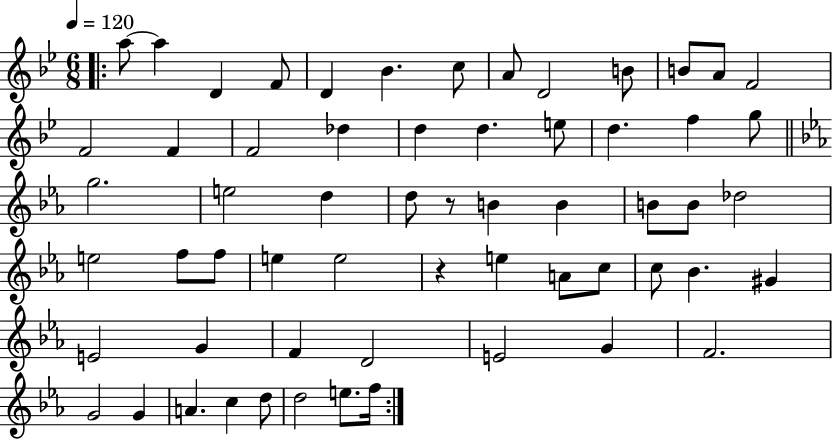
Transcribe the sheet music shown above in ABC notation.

X:1
T:
M:6/8
L:1/8
Q:1/4=120
K:Bb
|: a- a2 D2 F | D2 B3 c | A D4 =B | =B A F4 |
F4 F2 | F4 _d2 | d2 d3 =e | d3 f2 g ||
K:Eb
g6 | =e4 d2 | d z =B2 =B2 | =B =B _d4 |
=e4 f f | =e2 =e4 | z2 =e2 =A c | c B3 ^G2 |
=E4 G2 | F2 D4 | =E4 G2 | F6 |
G4 G2 | =A3 c2 d | d4 =e3/2 f/2 :|